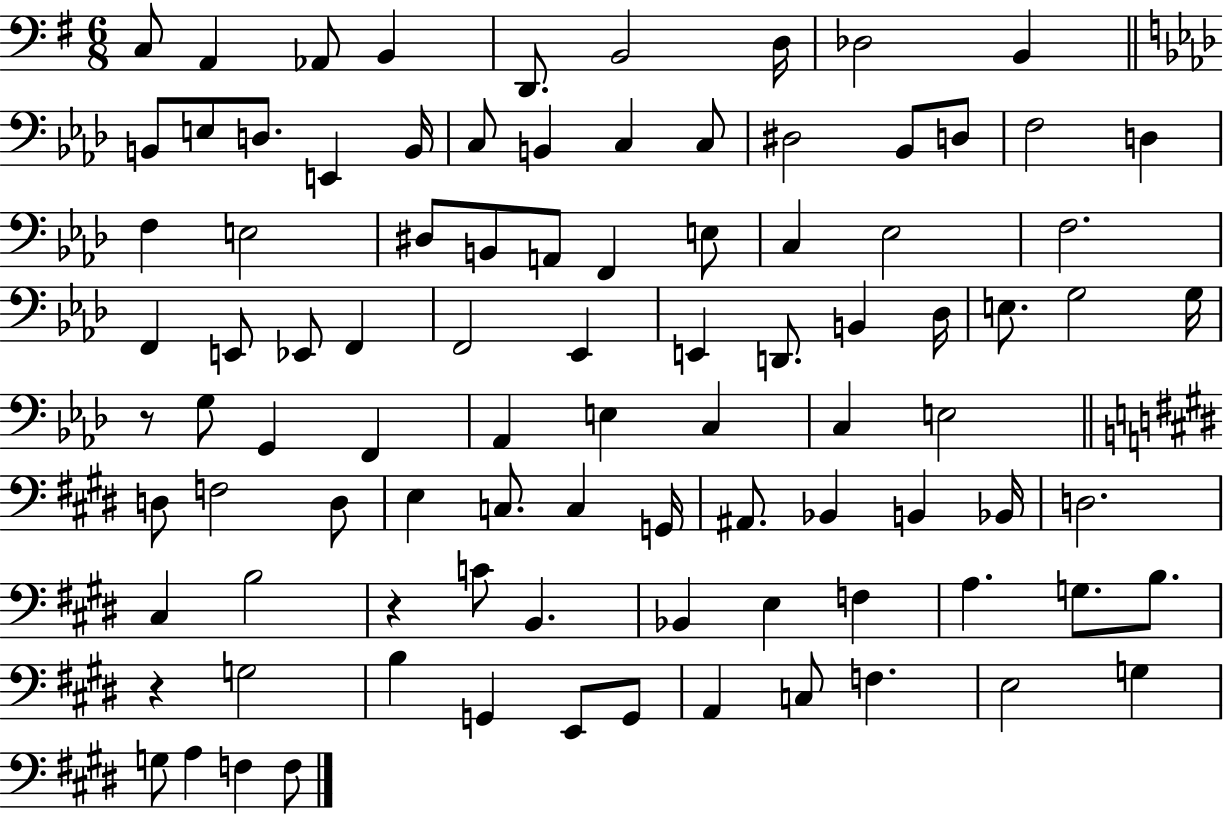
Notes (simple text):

C3/e A2/q Ab2/e B2/q D2/e. B2/h D3/s Db3/h B2/q B2/e E3/e D3/e. E2/q B2/s C3/e B2/q C3/q C3/e D#3/h Bb2/e D3/e F3/h D3/q F3/q E3/h D#3/e B2/e A2/e F2/q E3/e C3/q Eb3/h F3/h. F2/q E2/e Eb2/e F2/q F2/h Eb2/q E2/q D2/e. B2/q Db3/s E3/e. G3/h G3/s R/e G3/e G2/q F2/q Ab2/q E3/q C3/q C3/q E3/h D3/e F3/h D3/e E3/q C3/e. C3/q G2/s A#2/e. Bb2/q B2/q Bb2/s D3/h. C#3/q B3/h R/q C4/e B2/q. Bb2/q E3/q F3/q A3/q. G3/e. B3/e. R/q G3/h B3/q G2/q E2/e G2/e A2/q C3/e F3/q. E3/h G3/q G3/e A3/q F3/q F3/e